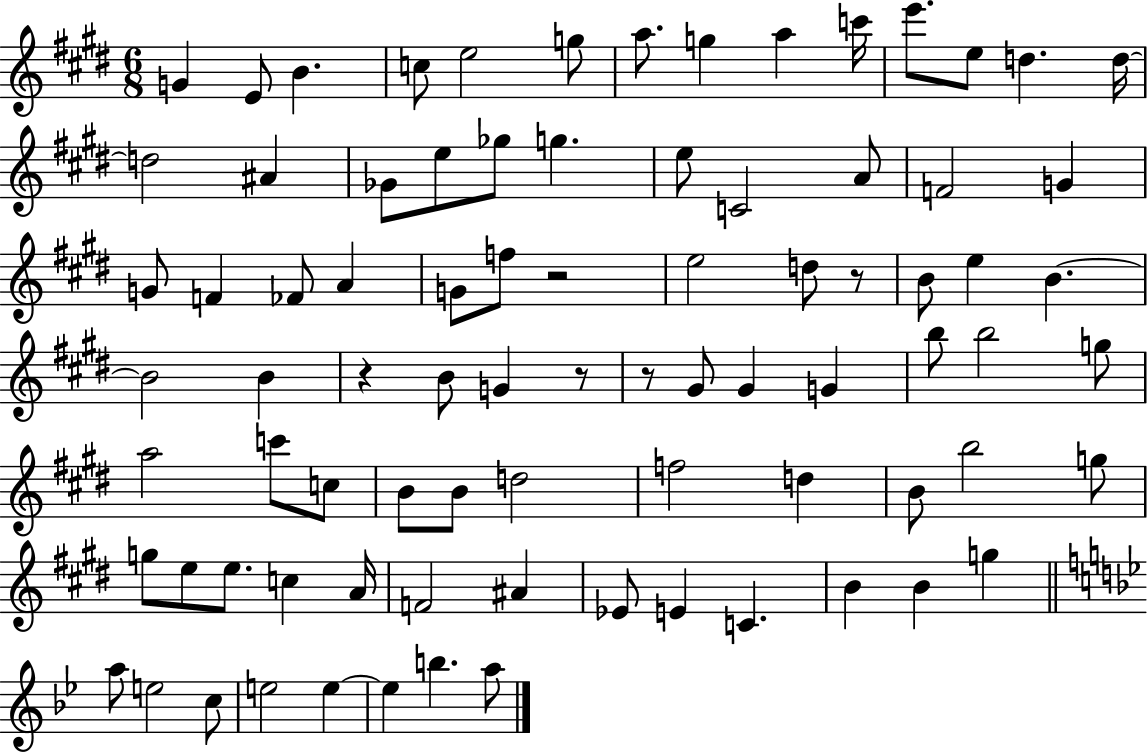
G4/q E4/e B4/q. C5/e E5/h G5/e A5/e. G5/q A5/q C6/s E6/e. E5/e D5/q. D5/s D5/h A#4/q Gb4/e E5/e Gb5/e G5/q. E5/e C4/h A4/e F4/h G4/q G4/e F4/q Fb4/e A4/q G4/e F5/e R/h E5/h D5/e R/e B4/e E5/q B4/q. B4/h B4/q R/q B4/e G4/q R/e R/e G#4/e G#4/q G4/q B5/e B5/h G5/e A5/h C6/e C5/e B4/e B4/e D5/h F5/h D5/q B4/e B5/h G5/e G5/e E5/e E5/e. C5/q A4/s F4/h A#4/q Eb4/e E4/q C4/q. B4/q B4/q G5/q A5/e E5/h C5/e E5/h E5/q E5/q B5/q. A5/e